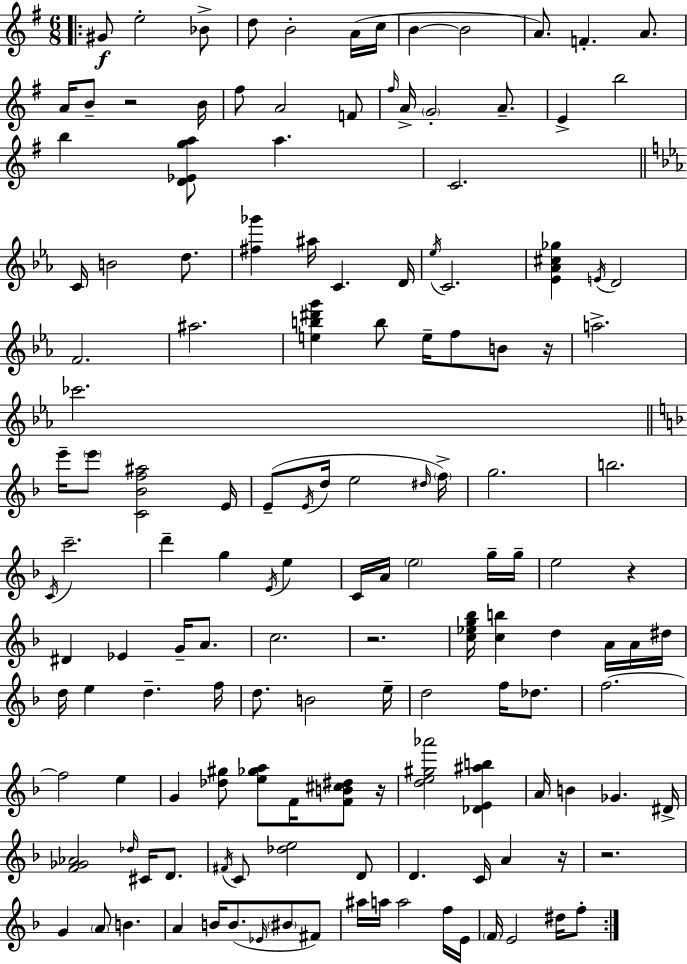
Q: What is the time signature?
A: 6/8